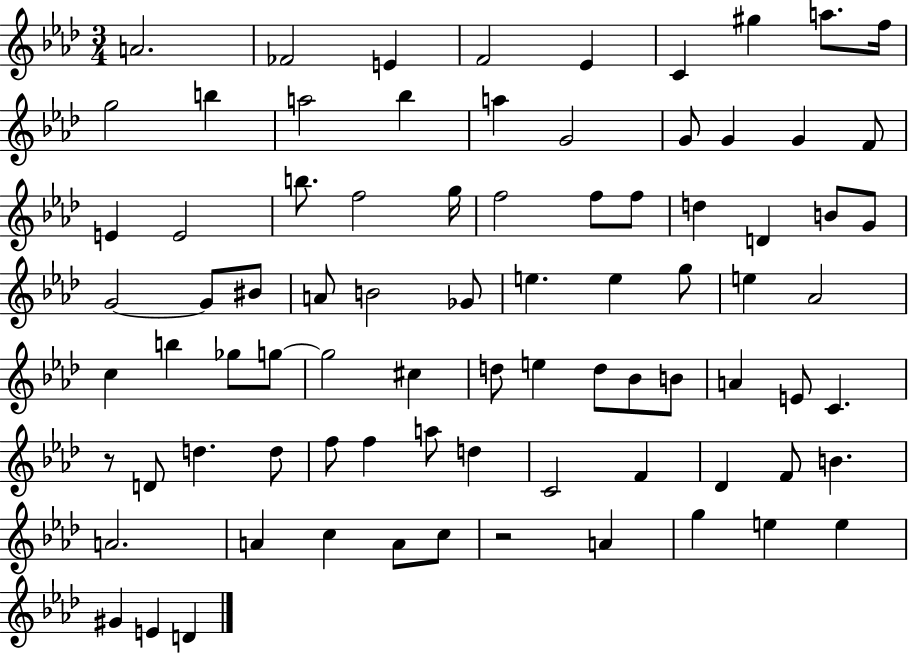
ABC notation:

X:1
T:
M:3/4
L:1/8
K:Ab
=A6 | _F4 =E2 | F4 E2 | C2 ^g2 =a3/2 f/2 |
g4 =b2 | =a4 b2 | =a2 G4 | G G2 G2 F |
=E2 =E4 | =b3/2 f4 g/2 | f4 f f | =d2 =D2 =B G |
G4- G ^B | =A =B4 _G | =e3 =e2 g | =e2 A4 |
c2 =b2 _g =g- | g4 ^c2 | =d =e2 =d B =B | =A2 =E C3 |
z =D =d3 =d | f f2 =a =d2 | C4 F2 | D2 F =B3 |
=A6 | =A2 c2 =A c | z4 =A2 | g2 =e2 =e2 |
^G2 =E2 =D2 |]